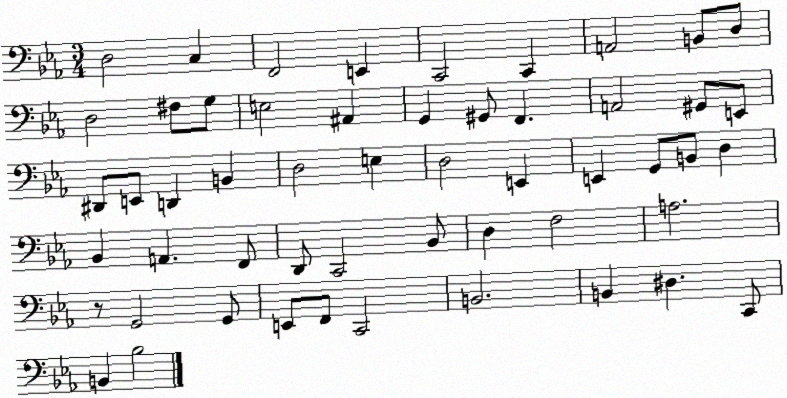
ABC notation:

X:1
T:
M:3/4
L:1/8
K:Eb clef=bass
D,4 C,2 | F,,4 =E,,2 | C,,4 C,,2 | =A,,4 =B,, D, |
D,4 ^F, G, | =E,4 ^A,,2 | G,,2 ^G,, F,,3 | =A,,4 ^G,, =E,, |
^D,, =E,, =D,,2 =B,,2 | D,4 =E,2 | D,4 =E,,2 | =E,,2 G,, =B,, D,2 |
B,,2 =A,,3 F,, | D,, C,,4 B,, | D,2 F,4 | =A,6 |
z G,,4 G,, | =E,, F,, C,,4 | =B,,6 | =B,,2 ^D,3 C,, |
=B,,2 _B,4 |]